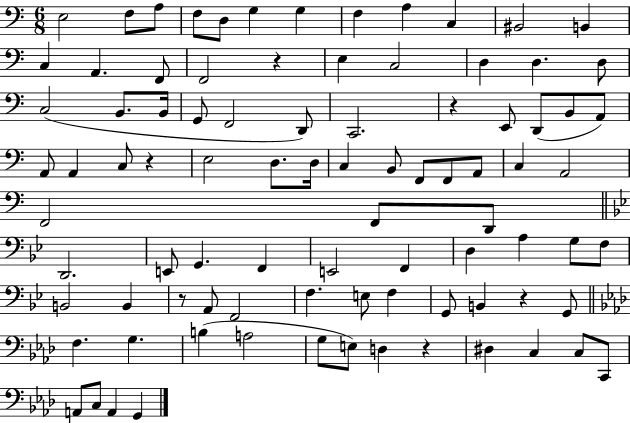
{
  \clef bass
  \numericTimeSignature
  \time 6/8
  \key c \major
  e2 f8 a8 | f8 d8 g4 g4 | f4 a4 c4 | bis,2 b,4 | \break c4 a,4. f,8 | f,2 r4 | e4 c2 | d4 d4. d8 | \break c2( b,8. b,16 | g,8 f,2 d,8) | c,2. | r4 e,8 d,8( b,8 a,8) | \break a,8 a,4 c8 r4 | e2 d8. d16 | c4 b,8 f,8 f,8 a,8 | c4 a,2 | \break f,2 f,8 d,8 | \bar "||" \break \key bes \major d,2. | e,8 g,4. f,4 | e,2 f,4 | d4 a4 g8 f8 | \break b,2 b,4 | r8 a,8 f,2 | f4. e8 f4 | g,8 b,4 r4 g,8 | \break \bar "||" \break \key aes \major f4. g4. | b4( a2 | g8 e8) d4 r4 | dis4 c4 c8 c,8 | \break a,8 c8 a,4 g,4 | \bar "|."
}